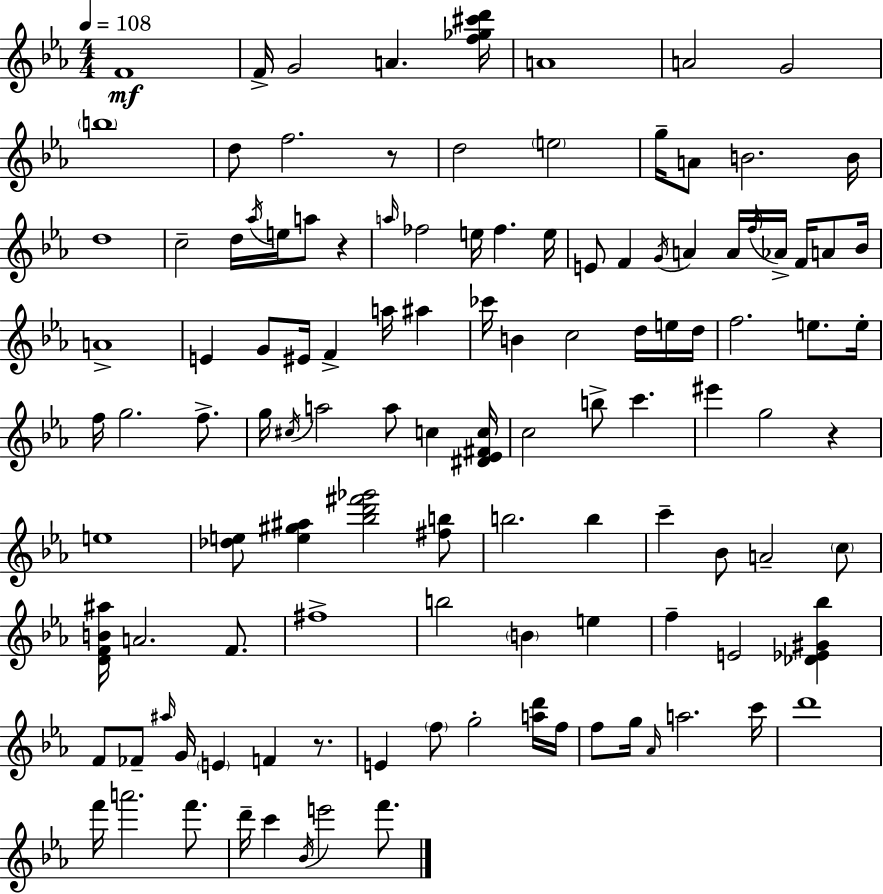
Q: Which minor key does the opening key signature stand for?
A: C minor